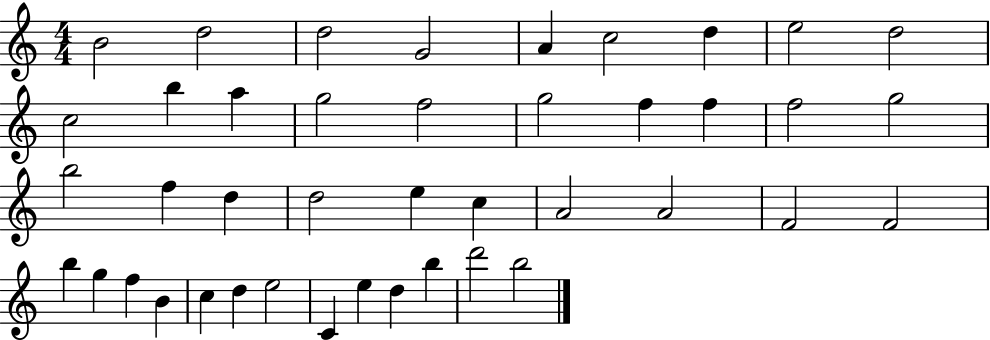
{
  \clef treble
  \numericTimeSignature
  \time 4/4
  \key c \major
  b'2 d''2 | d''2 g'2 | a'4 c''2 d''4 | e''2 d''2 | \break c''2 b''4 a''4 | g''2 f''2 | g''2 f''4 f''4 | f''2 g''2 | \break b''2 f''4 d''4 | d''2 e''4 c''4 | a'2 a'2 | f'2 f'2 | \break b''4 g''4 f''4 b'4 | c''4 d''4 e''2 | c'4 e''4 d''4 b''4 | d'''2 b''2 | \break \bar "|."
}